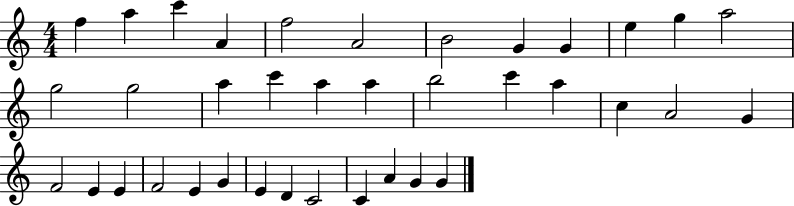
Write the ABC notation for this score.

X:1
T:
M:4/4
L:1/8
K:C
f2 a2 c'2 A2 | f4 A4 | B4 G2 G2 | e2 g2 a4 |
g4 g4 | a2 c'2 a2 a2 | b4 c'2 a2 | c2 A4 G2 |
F4 E2 E2 | F4 E2 G2 | E2 D2 C4 | C2 A2 G2 G2 |]